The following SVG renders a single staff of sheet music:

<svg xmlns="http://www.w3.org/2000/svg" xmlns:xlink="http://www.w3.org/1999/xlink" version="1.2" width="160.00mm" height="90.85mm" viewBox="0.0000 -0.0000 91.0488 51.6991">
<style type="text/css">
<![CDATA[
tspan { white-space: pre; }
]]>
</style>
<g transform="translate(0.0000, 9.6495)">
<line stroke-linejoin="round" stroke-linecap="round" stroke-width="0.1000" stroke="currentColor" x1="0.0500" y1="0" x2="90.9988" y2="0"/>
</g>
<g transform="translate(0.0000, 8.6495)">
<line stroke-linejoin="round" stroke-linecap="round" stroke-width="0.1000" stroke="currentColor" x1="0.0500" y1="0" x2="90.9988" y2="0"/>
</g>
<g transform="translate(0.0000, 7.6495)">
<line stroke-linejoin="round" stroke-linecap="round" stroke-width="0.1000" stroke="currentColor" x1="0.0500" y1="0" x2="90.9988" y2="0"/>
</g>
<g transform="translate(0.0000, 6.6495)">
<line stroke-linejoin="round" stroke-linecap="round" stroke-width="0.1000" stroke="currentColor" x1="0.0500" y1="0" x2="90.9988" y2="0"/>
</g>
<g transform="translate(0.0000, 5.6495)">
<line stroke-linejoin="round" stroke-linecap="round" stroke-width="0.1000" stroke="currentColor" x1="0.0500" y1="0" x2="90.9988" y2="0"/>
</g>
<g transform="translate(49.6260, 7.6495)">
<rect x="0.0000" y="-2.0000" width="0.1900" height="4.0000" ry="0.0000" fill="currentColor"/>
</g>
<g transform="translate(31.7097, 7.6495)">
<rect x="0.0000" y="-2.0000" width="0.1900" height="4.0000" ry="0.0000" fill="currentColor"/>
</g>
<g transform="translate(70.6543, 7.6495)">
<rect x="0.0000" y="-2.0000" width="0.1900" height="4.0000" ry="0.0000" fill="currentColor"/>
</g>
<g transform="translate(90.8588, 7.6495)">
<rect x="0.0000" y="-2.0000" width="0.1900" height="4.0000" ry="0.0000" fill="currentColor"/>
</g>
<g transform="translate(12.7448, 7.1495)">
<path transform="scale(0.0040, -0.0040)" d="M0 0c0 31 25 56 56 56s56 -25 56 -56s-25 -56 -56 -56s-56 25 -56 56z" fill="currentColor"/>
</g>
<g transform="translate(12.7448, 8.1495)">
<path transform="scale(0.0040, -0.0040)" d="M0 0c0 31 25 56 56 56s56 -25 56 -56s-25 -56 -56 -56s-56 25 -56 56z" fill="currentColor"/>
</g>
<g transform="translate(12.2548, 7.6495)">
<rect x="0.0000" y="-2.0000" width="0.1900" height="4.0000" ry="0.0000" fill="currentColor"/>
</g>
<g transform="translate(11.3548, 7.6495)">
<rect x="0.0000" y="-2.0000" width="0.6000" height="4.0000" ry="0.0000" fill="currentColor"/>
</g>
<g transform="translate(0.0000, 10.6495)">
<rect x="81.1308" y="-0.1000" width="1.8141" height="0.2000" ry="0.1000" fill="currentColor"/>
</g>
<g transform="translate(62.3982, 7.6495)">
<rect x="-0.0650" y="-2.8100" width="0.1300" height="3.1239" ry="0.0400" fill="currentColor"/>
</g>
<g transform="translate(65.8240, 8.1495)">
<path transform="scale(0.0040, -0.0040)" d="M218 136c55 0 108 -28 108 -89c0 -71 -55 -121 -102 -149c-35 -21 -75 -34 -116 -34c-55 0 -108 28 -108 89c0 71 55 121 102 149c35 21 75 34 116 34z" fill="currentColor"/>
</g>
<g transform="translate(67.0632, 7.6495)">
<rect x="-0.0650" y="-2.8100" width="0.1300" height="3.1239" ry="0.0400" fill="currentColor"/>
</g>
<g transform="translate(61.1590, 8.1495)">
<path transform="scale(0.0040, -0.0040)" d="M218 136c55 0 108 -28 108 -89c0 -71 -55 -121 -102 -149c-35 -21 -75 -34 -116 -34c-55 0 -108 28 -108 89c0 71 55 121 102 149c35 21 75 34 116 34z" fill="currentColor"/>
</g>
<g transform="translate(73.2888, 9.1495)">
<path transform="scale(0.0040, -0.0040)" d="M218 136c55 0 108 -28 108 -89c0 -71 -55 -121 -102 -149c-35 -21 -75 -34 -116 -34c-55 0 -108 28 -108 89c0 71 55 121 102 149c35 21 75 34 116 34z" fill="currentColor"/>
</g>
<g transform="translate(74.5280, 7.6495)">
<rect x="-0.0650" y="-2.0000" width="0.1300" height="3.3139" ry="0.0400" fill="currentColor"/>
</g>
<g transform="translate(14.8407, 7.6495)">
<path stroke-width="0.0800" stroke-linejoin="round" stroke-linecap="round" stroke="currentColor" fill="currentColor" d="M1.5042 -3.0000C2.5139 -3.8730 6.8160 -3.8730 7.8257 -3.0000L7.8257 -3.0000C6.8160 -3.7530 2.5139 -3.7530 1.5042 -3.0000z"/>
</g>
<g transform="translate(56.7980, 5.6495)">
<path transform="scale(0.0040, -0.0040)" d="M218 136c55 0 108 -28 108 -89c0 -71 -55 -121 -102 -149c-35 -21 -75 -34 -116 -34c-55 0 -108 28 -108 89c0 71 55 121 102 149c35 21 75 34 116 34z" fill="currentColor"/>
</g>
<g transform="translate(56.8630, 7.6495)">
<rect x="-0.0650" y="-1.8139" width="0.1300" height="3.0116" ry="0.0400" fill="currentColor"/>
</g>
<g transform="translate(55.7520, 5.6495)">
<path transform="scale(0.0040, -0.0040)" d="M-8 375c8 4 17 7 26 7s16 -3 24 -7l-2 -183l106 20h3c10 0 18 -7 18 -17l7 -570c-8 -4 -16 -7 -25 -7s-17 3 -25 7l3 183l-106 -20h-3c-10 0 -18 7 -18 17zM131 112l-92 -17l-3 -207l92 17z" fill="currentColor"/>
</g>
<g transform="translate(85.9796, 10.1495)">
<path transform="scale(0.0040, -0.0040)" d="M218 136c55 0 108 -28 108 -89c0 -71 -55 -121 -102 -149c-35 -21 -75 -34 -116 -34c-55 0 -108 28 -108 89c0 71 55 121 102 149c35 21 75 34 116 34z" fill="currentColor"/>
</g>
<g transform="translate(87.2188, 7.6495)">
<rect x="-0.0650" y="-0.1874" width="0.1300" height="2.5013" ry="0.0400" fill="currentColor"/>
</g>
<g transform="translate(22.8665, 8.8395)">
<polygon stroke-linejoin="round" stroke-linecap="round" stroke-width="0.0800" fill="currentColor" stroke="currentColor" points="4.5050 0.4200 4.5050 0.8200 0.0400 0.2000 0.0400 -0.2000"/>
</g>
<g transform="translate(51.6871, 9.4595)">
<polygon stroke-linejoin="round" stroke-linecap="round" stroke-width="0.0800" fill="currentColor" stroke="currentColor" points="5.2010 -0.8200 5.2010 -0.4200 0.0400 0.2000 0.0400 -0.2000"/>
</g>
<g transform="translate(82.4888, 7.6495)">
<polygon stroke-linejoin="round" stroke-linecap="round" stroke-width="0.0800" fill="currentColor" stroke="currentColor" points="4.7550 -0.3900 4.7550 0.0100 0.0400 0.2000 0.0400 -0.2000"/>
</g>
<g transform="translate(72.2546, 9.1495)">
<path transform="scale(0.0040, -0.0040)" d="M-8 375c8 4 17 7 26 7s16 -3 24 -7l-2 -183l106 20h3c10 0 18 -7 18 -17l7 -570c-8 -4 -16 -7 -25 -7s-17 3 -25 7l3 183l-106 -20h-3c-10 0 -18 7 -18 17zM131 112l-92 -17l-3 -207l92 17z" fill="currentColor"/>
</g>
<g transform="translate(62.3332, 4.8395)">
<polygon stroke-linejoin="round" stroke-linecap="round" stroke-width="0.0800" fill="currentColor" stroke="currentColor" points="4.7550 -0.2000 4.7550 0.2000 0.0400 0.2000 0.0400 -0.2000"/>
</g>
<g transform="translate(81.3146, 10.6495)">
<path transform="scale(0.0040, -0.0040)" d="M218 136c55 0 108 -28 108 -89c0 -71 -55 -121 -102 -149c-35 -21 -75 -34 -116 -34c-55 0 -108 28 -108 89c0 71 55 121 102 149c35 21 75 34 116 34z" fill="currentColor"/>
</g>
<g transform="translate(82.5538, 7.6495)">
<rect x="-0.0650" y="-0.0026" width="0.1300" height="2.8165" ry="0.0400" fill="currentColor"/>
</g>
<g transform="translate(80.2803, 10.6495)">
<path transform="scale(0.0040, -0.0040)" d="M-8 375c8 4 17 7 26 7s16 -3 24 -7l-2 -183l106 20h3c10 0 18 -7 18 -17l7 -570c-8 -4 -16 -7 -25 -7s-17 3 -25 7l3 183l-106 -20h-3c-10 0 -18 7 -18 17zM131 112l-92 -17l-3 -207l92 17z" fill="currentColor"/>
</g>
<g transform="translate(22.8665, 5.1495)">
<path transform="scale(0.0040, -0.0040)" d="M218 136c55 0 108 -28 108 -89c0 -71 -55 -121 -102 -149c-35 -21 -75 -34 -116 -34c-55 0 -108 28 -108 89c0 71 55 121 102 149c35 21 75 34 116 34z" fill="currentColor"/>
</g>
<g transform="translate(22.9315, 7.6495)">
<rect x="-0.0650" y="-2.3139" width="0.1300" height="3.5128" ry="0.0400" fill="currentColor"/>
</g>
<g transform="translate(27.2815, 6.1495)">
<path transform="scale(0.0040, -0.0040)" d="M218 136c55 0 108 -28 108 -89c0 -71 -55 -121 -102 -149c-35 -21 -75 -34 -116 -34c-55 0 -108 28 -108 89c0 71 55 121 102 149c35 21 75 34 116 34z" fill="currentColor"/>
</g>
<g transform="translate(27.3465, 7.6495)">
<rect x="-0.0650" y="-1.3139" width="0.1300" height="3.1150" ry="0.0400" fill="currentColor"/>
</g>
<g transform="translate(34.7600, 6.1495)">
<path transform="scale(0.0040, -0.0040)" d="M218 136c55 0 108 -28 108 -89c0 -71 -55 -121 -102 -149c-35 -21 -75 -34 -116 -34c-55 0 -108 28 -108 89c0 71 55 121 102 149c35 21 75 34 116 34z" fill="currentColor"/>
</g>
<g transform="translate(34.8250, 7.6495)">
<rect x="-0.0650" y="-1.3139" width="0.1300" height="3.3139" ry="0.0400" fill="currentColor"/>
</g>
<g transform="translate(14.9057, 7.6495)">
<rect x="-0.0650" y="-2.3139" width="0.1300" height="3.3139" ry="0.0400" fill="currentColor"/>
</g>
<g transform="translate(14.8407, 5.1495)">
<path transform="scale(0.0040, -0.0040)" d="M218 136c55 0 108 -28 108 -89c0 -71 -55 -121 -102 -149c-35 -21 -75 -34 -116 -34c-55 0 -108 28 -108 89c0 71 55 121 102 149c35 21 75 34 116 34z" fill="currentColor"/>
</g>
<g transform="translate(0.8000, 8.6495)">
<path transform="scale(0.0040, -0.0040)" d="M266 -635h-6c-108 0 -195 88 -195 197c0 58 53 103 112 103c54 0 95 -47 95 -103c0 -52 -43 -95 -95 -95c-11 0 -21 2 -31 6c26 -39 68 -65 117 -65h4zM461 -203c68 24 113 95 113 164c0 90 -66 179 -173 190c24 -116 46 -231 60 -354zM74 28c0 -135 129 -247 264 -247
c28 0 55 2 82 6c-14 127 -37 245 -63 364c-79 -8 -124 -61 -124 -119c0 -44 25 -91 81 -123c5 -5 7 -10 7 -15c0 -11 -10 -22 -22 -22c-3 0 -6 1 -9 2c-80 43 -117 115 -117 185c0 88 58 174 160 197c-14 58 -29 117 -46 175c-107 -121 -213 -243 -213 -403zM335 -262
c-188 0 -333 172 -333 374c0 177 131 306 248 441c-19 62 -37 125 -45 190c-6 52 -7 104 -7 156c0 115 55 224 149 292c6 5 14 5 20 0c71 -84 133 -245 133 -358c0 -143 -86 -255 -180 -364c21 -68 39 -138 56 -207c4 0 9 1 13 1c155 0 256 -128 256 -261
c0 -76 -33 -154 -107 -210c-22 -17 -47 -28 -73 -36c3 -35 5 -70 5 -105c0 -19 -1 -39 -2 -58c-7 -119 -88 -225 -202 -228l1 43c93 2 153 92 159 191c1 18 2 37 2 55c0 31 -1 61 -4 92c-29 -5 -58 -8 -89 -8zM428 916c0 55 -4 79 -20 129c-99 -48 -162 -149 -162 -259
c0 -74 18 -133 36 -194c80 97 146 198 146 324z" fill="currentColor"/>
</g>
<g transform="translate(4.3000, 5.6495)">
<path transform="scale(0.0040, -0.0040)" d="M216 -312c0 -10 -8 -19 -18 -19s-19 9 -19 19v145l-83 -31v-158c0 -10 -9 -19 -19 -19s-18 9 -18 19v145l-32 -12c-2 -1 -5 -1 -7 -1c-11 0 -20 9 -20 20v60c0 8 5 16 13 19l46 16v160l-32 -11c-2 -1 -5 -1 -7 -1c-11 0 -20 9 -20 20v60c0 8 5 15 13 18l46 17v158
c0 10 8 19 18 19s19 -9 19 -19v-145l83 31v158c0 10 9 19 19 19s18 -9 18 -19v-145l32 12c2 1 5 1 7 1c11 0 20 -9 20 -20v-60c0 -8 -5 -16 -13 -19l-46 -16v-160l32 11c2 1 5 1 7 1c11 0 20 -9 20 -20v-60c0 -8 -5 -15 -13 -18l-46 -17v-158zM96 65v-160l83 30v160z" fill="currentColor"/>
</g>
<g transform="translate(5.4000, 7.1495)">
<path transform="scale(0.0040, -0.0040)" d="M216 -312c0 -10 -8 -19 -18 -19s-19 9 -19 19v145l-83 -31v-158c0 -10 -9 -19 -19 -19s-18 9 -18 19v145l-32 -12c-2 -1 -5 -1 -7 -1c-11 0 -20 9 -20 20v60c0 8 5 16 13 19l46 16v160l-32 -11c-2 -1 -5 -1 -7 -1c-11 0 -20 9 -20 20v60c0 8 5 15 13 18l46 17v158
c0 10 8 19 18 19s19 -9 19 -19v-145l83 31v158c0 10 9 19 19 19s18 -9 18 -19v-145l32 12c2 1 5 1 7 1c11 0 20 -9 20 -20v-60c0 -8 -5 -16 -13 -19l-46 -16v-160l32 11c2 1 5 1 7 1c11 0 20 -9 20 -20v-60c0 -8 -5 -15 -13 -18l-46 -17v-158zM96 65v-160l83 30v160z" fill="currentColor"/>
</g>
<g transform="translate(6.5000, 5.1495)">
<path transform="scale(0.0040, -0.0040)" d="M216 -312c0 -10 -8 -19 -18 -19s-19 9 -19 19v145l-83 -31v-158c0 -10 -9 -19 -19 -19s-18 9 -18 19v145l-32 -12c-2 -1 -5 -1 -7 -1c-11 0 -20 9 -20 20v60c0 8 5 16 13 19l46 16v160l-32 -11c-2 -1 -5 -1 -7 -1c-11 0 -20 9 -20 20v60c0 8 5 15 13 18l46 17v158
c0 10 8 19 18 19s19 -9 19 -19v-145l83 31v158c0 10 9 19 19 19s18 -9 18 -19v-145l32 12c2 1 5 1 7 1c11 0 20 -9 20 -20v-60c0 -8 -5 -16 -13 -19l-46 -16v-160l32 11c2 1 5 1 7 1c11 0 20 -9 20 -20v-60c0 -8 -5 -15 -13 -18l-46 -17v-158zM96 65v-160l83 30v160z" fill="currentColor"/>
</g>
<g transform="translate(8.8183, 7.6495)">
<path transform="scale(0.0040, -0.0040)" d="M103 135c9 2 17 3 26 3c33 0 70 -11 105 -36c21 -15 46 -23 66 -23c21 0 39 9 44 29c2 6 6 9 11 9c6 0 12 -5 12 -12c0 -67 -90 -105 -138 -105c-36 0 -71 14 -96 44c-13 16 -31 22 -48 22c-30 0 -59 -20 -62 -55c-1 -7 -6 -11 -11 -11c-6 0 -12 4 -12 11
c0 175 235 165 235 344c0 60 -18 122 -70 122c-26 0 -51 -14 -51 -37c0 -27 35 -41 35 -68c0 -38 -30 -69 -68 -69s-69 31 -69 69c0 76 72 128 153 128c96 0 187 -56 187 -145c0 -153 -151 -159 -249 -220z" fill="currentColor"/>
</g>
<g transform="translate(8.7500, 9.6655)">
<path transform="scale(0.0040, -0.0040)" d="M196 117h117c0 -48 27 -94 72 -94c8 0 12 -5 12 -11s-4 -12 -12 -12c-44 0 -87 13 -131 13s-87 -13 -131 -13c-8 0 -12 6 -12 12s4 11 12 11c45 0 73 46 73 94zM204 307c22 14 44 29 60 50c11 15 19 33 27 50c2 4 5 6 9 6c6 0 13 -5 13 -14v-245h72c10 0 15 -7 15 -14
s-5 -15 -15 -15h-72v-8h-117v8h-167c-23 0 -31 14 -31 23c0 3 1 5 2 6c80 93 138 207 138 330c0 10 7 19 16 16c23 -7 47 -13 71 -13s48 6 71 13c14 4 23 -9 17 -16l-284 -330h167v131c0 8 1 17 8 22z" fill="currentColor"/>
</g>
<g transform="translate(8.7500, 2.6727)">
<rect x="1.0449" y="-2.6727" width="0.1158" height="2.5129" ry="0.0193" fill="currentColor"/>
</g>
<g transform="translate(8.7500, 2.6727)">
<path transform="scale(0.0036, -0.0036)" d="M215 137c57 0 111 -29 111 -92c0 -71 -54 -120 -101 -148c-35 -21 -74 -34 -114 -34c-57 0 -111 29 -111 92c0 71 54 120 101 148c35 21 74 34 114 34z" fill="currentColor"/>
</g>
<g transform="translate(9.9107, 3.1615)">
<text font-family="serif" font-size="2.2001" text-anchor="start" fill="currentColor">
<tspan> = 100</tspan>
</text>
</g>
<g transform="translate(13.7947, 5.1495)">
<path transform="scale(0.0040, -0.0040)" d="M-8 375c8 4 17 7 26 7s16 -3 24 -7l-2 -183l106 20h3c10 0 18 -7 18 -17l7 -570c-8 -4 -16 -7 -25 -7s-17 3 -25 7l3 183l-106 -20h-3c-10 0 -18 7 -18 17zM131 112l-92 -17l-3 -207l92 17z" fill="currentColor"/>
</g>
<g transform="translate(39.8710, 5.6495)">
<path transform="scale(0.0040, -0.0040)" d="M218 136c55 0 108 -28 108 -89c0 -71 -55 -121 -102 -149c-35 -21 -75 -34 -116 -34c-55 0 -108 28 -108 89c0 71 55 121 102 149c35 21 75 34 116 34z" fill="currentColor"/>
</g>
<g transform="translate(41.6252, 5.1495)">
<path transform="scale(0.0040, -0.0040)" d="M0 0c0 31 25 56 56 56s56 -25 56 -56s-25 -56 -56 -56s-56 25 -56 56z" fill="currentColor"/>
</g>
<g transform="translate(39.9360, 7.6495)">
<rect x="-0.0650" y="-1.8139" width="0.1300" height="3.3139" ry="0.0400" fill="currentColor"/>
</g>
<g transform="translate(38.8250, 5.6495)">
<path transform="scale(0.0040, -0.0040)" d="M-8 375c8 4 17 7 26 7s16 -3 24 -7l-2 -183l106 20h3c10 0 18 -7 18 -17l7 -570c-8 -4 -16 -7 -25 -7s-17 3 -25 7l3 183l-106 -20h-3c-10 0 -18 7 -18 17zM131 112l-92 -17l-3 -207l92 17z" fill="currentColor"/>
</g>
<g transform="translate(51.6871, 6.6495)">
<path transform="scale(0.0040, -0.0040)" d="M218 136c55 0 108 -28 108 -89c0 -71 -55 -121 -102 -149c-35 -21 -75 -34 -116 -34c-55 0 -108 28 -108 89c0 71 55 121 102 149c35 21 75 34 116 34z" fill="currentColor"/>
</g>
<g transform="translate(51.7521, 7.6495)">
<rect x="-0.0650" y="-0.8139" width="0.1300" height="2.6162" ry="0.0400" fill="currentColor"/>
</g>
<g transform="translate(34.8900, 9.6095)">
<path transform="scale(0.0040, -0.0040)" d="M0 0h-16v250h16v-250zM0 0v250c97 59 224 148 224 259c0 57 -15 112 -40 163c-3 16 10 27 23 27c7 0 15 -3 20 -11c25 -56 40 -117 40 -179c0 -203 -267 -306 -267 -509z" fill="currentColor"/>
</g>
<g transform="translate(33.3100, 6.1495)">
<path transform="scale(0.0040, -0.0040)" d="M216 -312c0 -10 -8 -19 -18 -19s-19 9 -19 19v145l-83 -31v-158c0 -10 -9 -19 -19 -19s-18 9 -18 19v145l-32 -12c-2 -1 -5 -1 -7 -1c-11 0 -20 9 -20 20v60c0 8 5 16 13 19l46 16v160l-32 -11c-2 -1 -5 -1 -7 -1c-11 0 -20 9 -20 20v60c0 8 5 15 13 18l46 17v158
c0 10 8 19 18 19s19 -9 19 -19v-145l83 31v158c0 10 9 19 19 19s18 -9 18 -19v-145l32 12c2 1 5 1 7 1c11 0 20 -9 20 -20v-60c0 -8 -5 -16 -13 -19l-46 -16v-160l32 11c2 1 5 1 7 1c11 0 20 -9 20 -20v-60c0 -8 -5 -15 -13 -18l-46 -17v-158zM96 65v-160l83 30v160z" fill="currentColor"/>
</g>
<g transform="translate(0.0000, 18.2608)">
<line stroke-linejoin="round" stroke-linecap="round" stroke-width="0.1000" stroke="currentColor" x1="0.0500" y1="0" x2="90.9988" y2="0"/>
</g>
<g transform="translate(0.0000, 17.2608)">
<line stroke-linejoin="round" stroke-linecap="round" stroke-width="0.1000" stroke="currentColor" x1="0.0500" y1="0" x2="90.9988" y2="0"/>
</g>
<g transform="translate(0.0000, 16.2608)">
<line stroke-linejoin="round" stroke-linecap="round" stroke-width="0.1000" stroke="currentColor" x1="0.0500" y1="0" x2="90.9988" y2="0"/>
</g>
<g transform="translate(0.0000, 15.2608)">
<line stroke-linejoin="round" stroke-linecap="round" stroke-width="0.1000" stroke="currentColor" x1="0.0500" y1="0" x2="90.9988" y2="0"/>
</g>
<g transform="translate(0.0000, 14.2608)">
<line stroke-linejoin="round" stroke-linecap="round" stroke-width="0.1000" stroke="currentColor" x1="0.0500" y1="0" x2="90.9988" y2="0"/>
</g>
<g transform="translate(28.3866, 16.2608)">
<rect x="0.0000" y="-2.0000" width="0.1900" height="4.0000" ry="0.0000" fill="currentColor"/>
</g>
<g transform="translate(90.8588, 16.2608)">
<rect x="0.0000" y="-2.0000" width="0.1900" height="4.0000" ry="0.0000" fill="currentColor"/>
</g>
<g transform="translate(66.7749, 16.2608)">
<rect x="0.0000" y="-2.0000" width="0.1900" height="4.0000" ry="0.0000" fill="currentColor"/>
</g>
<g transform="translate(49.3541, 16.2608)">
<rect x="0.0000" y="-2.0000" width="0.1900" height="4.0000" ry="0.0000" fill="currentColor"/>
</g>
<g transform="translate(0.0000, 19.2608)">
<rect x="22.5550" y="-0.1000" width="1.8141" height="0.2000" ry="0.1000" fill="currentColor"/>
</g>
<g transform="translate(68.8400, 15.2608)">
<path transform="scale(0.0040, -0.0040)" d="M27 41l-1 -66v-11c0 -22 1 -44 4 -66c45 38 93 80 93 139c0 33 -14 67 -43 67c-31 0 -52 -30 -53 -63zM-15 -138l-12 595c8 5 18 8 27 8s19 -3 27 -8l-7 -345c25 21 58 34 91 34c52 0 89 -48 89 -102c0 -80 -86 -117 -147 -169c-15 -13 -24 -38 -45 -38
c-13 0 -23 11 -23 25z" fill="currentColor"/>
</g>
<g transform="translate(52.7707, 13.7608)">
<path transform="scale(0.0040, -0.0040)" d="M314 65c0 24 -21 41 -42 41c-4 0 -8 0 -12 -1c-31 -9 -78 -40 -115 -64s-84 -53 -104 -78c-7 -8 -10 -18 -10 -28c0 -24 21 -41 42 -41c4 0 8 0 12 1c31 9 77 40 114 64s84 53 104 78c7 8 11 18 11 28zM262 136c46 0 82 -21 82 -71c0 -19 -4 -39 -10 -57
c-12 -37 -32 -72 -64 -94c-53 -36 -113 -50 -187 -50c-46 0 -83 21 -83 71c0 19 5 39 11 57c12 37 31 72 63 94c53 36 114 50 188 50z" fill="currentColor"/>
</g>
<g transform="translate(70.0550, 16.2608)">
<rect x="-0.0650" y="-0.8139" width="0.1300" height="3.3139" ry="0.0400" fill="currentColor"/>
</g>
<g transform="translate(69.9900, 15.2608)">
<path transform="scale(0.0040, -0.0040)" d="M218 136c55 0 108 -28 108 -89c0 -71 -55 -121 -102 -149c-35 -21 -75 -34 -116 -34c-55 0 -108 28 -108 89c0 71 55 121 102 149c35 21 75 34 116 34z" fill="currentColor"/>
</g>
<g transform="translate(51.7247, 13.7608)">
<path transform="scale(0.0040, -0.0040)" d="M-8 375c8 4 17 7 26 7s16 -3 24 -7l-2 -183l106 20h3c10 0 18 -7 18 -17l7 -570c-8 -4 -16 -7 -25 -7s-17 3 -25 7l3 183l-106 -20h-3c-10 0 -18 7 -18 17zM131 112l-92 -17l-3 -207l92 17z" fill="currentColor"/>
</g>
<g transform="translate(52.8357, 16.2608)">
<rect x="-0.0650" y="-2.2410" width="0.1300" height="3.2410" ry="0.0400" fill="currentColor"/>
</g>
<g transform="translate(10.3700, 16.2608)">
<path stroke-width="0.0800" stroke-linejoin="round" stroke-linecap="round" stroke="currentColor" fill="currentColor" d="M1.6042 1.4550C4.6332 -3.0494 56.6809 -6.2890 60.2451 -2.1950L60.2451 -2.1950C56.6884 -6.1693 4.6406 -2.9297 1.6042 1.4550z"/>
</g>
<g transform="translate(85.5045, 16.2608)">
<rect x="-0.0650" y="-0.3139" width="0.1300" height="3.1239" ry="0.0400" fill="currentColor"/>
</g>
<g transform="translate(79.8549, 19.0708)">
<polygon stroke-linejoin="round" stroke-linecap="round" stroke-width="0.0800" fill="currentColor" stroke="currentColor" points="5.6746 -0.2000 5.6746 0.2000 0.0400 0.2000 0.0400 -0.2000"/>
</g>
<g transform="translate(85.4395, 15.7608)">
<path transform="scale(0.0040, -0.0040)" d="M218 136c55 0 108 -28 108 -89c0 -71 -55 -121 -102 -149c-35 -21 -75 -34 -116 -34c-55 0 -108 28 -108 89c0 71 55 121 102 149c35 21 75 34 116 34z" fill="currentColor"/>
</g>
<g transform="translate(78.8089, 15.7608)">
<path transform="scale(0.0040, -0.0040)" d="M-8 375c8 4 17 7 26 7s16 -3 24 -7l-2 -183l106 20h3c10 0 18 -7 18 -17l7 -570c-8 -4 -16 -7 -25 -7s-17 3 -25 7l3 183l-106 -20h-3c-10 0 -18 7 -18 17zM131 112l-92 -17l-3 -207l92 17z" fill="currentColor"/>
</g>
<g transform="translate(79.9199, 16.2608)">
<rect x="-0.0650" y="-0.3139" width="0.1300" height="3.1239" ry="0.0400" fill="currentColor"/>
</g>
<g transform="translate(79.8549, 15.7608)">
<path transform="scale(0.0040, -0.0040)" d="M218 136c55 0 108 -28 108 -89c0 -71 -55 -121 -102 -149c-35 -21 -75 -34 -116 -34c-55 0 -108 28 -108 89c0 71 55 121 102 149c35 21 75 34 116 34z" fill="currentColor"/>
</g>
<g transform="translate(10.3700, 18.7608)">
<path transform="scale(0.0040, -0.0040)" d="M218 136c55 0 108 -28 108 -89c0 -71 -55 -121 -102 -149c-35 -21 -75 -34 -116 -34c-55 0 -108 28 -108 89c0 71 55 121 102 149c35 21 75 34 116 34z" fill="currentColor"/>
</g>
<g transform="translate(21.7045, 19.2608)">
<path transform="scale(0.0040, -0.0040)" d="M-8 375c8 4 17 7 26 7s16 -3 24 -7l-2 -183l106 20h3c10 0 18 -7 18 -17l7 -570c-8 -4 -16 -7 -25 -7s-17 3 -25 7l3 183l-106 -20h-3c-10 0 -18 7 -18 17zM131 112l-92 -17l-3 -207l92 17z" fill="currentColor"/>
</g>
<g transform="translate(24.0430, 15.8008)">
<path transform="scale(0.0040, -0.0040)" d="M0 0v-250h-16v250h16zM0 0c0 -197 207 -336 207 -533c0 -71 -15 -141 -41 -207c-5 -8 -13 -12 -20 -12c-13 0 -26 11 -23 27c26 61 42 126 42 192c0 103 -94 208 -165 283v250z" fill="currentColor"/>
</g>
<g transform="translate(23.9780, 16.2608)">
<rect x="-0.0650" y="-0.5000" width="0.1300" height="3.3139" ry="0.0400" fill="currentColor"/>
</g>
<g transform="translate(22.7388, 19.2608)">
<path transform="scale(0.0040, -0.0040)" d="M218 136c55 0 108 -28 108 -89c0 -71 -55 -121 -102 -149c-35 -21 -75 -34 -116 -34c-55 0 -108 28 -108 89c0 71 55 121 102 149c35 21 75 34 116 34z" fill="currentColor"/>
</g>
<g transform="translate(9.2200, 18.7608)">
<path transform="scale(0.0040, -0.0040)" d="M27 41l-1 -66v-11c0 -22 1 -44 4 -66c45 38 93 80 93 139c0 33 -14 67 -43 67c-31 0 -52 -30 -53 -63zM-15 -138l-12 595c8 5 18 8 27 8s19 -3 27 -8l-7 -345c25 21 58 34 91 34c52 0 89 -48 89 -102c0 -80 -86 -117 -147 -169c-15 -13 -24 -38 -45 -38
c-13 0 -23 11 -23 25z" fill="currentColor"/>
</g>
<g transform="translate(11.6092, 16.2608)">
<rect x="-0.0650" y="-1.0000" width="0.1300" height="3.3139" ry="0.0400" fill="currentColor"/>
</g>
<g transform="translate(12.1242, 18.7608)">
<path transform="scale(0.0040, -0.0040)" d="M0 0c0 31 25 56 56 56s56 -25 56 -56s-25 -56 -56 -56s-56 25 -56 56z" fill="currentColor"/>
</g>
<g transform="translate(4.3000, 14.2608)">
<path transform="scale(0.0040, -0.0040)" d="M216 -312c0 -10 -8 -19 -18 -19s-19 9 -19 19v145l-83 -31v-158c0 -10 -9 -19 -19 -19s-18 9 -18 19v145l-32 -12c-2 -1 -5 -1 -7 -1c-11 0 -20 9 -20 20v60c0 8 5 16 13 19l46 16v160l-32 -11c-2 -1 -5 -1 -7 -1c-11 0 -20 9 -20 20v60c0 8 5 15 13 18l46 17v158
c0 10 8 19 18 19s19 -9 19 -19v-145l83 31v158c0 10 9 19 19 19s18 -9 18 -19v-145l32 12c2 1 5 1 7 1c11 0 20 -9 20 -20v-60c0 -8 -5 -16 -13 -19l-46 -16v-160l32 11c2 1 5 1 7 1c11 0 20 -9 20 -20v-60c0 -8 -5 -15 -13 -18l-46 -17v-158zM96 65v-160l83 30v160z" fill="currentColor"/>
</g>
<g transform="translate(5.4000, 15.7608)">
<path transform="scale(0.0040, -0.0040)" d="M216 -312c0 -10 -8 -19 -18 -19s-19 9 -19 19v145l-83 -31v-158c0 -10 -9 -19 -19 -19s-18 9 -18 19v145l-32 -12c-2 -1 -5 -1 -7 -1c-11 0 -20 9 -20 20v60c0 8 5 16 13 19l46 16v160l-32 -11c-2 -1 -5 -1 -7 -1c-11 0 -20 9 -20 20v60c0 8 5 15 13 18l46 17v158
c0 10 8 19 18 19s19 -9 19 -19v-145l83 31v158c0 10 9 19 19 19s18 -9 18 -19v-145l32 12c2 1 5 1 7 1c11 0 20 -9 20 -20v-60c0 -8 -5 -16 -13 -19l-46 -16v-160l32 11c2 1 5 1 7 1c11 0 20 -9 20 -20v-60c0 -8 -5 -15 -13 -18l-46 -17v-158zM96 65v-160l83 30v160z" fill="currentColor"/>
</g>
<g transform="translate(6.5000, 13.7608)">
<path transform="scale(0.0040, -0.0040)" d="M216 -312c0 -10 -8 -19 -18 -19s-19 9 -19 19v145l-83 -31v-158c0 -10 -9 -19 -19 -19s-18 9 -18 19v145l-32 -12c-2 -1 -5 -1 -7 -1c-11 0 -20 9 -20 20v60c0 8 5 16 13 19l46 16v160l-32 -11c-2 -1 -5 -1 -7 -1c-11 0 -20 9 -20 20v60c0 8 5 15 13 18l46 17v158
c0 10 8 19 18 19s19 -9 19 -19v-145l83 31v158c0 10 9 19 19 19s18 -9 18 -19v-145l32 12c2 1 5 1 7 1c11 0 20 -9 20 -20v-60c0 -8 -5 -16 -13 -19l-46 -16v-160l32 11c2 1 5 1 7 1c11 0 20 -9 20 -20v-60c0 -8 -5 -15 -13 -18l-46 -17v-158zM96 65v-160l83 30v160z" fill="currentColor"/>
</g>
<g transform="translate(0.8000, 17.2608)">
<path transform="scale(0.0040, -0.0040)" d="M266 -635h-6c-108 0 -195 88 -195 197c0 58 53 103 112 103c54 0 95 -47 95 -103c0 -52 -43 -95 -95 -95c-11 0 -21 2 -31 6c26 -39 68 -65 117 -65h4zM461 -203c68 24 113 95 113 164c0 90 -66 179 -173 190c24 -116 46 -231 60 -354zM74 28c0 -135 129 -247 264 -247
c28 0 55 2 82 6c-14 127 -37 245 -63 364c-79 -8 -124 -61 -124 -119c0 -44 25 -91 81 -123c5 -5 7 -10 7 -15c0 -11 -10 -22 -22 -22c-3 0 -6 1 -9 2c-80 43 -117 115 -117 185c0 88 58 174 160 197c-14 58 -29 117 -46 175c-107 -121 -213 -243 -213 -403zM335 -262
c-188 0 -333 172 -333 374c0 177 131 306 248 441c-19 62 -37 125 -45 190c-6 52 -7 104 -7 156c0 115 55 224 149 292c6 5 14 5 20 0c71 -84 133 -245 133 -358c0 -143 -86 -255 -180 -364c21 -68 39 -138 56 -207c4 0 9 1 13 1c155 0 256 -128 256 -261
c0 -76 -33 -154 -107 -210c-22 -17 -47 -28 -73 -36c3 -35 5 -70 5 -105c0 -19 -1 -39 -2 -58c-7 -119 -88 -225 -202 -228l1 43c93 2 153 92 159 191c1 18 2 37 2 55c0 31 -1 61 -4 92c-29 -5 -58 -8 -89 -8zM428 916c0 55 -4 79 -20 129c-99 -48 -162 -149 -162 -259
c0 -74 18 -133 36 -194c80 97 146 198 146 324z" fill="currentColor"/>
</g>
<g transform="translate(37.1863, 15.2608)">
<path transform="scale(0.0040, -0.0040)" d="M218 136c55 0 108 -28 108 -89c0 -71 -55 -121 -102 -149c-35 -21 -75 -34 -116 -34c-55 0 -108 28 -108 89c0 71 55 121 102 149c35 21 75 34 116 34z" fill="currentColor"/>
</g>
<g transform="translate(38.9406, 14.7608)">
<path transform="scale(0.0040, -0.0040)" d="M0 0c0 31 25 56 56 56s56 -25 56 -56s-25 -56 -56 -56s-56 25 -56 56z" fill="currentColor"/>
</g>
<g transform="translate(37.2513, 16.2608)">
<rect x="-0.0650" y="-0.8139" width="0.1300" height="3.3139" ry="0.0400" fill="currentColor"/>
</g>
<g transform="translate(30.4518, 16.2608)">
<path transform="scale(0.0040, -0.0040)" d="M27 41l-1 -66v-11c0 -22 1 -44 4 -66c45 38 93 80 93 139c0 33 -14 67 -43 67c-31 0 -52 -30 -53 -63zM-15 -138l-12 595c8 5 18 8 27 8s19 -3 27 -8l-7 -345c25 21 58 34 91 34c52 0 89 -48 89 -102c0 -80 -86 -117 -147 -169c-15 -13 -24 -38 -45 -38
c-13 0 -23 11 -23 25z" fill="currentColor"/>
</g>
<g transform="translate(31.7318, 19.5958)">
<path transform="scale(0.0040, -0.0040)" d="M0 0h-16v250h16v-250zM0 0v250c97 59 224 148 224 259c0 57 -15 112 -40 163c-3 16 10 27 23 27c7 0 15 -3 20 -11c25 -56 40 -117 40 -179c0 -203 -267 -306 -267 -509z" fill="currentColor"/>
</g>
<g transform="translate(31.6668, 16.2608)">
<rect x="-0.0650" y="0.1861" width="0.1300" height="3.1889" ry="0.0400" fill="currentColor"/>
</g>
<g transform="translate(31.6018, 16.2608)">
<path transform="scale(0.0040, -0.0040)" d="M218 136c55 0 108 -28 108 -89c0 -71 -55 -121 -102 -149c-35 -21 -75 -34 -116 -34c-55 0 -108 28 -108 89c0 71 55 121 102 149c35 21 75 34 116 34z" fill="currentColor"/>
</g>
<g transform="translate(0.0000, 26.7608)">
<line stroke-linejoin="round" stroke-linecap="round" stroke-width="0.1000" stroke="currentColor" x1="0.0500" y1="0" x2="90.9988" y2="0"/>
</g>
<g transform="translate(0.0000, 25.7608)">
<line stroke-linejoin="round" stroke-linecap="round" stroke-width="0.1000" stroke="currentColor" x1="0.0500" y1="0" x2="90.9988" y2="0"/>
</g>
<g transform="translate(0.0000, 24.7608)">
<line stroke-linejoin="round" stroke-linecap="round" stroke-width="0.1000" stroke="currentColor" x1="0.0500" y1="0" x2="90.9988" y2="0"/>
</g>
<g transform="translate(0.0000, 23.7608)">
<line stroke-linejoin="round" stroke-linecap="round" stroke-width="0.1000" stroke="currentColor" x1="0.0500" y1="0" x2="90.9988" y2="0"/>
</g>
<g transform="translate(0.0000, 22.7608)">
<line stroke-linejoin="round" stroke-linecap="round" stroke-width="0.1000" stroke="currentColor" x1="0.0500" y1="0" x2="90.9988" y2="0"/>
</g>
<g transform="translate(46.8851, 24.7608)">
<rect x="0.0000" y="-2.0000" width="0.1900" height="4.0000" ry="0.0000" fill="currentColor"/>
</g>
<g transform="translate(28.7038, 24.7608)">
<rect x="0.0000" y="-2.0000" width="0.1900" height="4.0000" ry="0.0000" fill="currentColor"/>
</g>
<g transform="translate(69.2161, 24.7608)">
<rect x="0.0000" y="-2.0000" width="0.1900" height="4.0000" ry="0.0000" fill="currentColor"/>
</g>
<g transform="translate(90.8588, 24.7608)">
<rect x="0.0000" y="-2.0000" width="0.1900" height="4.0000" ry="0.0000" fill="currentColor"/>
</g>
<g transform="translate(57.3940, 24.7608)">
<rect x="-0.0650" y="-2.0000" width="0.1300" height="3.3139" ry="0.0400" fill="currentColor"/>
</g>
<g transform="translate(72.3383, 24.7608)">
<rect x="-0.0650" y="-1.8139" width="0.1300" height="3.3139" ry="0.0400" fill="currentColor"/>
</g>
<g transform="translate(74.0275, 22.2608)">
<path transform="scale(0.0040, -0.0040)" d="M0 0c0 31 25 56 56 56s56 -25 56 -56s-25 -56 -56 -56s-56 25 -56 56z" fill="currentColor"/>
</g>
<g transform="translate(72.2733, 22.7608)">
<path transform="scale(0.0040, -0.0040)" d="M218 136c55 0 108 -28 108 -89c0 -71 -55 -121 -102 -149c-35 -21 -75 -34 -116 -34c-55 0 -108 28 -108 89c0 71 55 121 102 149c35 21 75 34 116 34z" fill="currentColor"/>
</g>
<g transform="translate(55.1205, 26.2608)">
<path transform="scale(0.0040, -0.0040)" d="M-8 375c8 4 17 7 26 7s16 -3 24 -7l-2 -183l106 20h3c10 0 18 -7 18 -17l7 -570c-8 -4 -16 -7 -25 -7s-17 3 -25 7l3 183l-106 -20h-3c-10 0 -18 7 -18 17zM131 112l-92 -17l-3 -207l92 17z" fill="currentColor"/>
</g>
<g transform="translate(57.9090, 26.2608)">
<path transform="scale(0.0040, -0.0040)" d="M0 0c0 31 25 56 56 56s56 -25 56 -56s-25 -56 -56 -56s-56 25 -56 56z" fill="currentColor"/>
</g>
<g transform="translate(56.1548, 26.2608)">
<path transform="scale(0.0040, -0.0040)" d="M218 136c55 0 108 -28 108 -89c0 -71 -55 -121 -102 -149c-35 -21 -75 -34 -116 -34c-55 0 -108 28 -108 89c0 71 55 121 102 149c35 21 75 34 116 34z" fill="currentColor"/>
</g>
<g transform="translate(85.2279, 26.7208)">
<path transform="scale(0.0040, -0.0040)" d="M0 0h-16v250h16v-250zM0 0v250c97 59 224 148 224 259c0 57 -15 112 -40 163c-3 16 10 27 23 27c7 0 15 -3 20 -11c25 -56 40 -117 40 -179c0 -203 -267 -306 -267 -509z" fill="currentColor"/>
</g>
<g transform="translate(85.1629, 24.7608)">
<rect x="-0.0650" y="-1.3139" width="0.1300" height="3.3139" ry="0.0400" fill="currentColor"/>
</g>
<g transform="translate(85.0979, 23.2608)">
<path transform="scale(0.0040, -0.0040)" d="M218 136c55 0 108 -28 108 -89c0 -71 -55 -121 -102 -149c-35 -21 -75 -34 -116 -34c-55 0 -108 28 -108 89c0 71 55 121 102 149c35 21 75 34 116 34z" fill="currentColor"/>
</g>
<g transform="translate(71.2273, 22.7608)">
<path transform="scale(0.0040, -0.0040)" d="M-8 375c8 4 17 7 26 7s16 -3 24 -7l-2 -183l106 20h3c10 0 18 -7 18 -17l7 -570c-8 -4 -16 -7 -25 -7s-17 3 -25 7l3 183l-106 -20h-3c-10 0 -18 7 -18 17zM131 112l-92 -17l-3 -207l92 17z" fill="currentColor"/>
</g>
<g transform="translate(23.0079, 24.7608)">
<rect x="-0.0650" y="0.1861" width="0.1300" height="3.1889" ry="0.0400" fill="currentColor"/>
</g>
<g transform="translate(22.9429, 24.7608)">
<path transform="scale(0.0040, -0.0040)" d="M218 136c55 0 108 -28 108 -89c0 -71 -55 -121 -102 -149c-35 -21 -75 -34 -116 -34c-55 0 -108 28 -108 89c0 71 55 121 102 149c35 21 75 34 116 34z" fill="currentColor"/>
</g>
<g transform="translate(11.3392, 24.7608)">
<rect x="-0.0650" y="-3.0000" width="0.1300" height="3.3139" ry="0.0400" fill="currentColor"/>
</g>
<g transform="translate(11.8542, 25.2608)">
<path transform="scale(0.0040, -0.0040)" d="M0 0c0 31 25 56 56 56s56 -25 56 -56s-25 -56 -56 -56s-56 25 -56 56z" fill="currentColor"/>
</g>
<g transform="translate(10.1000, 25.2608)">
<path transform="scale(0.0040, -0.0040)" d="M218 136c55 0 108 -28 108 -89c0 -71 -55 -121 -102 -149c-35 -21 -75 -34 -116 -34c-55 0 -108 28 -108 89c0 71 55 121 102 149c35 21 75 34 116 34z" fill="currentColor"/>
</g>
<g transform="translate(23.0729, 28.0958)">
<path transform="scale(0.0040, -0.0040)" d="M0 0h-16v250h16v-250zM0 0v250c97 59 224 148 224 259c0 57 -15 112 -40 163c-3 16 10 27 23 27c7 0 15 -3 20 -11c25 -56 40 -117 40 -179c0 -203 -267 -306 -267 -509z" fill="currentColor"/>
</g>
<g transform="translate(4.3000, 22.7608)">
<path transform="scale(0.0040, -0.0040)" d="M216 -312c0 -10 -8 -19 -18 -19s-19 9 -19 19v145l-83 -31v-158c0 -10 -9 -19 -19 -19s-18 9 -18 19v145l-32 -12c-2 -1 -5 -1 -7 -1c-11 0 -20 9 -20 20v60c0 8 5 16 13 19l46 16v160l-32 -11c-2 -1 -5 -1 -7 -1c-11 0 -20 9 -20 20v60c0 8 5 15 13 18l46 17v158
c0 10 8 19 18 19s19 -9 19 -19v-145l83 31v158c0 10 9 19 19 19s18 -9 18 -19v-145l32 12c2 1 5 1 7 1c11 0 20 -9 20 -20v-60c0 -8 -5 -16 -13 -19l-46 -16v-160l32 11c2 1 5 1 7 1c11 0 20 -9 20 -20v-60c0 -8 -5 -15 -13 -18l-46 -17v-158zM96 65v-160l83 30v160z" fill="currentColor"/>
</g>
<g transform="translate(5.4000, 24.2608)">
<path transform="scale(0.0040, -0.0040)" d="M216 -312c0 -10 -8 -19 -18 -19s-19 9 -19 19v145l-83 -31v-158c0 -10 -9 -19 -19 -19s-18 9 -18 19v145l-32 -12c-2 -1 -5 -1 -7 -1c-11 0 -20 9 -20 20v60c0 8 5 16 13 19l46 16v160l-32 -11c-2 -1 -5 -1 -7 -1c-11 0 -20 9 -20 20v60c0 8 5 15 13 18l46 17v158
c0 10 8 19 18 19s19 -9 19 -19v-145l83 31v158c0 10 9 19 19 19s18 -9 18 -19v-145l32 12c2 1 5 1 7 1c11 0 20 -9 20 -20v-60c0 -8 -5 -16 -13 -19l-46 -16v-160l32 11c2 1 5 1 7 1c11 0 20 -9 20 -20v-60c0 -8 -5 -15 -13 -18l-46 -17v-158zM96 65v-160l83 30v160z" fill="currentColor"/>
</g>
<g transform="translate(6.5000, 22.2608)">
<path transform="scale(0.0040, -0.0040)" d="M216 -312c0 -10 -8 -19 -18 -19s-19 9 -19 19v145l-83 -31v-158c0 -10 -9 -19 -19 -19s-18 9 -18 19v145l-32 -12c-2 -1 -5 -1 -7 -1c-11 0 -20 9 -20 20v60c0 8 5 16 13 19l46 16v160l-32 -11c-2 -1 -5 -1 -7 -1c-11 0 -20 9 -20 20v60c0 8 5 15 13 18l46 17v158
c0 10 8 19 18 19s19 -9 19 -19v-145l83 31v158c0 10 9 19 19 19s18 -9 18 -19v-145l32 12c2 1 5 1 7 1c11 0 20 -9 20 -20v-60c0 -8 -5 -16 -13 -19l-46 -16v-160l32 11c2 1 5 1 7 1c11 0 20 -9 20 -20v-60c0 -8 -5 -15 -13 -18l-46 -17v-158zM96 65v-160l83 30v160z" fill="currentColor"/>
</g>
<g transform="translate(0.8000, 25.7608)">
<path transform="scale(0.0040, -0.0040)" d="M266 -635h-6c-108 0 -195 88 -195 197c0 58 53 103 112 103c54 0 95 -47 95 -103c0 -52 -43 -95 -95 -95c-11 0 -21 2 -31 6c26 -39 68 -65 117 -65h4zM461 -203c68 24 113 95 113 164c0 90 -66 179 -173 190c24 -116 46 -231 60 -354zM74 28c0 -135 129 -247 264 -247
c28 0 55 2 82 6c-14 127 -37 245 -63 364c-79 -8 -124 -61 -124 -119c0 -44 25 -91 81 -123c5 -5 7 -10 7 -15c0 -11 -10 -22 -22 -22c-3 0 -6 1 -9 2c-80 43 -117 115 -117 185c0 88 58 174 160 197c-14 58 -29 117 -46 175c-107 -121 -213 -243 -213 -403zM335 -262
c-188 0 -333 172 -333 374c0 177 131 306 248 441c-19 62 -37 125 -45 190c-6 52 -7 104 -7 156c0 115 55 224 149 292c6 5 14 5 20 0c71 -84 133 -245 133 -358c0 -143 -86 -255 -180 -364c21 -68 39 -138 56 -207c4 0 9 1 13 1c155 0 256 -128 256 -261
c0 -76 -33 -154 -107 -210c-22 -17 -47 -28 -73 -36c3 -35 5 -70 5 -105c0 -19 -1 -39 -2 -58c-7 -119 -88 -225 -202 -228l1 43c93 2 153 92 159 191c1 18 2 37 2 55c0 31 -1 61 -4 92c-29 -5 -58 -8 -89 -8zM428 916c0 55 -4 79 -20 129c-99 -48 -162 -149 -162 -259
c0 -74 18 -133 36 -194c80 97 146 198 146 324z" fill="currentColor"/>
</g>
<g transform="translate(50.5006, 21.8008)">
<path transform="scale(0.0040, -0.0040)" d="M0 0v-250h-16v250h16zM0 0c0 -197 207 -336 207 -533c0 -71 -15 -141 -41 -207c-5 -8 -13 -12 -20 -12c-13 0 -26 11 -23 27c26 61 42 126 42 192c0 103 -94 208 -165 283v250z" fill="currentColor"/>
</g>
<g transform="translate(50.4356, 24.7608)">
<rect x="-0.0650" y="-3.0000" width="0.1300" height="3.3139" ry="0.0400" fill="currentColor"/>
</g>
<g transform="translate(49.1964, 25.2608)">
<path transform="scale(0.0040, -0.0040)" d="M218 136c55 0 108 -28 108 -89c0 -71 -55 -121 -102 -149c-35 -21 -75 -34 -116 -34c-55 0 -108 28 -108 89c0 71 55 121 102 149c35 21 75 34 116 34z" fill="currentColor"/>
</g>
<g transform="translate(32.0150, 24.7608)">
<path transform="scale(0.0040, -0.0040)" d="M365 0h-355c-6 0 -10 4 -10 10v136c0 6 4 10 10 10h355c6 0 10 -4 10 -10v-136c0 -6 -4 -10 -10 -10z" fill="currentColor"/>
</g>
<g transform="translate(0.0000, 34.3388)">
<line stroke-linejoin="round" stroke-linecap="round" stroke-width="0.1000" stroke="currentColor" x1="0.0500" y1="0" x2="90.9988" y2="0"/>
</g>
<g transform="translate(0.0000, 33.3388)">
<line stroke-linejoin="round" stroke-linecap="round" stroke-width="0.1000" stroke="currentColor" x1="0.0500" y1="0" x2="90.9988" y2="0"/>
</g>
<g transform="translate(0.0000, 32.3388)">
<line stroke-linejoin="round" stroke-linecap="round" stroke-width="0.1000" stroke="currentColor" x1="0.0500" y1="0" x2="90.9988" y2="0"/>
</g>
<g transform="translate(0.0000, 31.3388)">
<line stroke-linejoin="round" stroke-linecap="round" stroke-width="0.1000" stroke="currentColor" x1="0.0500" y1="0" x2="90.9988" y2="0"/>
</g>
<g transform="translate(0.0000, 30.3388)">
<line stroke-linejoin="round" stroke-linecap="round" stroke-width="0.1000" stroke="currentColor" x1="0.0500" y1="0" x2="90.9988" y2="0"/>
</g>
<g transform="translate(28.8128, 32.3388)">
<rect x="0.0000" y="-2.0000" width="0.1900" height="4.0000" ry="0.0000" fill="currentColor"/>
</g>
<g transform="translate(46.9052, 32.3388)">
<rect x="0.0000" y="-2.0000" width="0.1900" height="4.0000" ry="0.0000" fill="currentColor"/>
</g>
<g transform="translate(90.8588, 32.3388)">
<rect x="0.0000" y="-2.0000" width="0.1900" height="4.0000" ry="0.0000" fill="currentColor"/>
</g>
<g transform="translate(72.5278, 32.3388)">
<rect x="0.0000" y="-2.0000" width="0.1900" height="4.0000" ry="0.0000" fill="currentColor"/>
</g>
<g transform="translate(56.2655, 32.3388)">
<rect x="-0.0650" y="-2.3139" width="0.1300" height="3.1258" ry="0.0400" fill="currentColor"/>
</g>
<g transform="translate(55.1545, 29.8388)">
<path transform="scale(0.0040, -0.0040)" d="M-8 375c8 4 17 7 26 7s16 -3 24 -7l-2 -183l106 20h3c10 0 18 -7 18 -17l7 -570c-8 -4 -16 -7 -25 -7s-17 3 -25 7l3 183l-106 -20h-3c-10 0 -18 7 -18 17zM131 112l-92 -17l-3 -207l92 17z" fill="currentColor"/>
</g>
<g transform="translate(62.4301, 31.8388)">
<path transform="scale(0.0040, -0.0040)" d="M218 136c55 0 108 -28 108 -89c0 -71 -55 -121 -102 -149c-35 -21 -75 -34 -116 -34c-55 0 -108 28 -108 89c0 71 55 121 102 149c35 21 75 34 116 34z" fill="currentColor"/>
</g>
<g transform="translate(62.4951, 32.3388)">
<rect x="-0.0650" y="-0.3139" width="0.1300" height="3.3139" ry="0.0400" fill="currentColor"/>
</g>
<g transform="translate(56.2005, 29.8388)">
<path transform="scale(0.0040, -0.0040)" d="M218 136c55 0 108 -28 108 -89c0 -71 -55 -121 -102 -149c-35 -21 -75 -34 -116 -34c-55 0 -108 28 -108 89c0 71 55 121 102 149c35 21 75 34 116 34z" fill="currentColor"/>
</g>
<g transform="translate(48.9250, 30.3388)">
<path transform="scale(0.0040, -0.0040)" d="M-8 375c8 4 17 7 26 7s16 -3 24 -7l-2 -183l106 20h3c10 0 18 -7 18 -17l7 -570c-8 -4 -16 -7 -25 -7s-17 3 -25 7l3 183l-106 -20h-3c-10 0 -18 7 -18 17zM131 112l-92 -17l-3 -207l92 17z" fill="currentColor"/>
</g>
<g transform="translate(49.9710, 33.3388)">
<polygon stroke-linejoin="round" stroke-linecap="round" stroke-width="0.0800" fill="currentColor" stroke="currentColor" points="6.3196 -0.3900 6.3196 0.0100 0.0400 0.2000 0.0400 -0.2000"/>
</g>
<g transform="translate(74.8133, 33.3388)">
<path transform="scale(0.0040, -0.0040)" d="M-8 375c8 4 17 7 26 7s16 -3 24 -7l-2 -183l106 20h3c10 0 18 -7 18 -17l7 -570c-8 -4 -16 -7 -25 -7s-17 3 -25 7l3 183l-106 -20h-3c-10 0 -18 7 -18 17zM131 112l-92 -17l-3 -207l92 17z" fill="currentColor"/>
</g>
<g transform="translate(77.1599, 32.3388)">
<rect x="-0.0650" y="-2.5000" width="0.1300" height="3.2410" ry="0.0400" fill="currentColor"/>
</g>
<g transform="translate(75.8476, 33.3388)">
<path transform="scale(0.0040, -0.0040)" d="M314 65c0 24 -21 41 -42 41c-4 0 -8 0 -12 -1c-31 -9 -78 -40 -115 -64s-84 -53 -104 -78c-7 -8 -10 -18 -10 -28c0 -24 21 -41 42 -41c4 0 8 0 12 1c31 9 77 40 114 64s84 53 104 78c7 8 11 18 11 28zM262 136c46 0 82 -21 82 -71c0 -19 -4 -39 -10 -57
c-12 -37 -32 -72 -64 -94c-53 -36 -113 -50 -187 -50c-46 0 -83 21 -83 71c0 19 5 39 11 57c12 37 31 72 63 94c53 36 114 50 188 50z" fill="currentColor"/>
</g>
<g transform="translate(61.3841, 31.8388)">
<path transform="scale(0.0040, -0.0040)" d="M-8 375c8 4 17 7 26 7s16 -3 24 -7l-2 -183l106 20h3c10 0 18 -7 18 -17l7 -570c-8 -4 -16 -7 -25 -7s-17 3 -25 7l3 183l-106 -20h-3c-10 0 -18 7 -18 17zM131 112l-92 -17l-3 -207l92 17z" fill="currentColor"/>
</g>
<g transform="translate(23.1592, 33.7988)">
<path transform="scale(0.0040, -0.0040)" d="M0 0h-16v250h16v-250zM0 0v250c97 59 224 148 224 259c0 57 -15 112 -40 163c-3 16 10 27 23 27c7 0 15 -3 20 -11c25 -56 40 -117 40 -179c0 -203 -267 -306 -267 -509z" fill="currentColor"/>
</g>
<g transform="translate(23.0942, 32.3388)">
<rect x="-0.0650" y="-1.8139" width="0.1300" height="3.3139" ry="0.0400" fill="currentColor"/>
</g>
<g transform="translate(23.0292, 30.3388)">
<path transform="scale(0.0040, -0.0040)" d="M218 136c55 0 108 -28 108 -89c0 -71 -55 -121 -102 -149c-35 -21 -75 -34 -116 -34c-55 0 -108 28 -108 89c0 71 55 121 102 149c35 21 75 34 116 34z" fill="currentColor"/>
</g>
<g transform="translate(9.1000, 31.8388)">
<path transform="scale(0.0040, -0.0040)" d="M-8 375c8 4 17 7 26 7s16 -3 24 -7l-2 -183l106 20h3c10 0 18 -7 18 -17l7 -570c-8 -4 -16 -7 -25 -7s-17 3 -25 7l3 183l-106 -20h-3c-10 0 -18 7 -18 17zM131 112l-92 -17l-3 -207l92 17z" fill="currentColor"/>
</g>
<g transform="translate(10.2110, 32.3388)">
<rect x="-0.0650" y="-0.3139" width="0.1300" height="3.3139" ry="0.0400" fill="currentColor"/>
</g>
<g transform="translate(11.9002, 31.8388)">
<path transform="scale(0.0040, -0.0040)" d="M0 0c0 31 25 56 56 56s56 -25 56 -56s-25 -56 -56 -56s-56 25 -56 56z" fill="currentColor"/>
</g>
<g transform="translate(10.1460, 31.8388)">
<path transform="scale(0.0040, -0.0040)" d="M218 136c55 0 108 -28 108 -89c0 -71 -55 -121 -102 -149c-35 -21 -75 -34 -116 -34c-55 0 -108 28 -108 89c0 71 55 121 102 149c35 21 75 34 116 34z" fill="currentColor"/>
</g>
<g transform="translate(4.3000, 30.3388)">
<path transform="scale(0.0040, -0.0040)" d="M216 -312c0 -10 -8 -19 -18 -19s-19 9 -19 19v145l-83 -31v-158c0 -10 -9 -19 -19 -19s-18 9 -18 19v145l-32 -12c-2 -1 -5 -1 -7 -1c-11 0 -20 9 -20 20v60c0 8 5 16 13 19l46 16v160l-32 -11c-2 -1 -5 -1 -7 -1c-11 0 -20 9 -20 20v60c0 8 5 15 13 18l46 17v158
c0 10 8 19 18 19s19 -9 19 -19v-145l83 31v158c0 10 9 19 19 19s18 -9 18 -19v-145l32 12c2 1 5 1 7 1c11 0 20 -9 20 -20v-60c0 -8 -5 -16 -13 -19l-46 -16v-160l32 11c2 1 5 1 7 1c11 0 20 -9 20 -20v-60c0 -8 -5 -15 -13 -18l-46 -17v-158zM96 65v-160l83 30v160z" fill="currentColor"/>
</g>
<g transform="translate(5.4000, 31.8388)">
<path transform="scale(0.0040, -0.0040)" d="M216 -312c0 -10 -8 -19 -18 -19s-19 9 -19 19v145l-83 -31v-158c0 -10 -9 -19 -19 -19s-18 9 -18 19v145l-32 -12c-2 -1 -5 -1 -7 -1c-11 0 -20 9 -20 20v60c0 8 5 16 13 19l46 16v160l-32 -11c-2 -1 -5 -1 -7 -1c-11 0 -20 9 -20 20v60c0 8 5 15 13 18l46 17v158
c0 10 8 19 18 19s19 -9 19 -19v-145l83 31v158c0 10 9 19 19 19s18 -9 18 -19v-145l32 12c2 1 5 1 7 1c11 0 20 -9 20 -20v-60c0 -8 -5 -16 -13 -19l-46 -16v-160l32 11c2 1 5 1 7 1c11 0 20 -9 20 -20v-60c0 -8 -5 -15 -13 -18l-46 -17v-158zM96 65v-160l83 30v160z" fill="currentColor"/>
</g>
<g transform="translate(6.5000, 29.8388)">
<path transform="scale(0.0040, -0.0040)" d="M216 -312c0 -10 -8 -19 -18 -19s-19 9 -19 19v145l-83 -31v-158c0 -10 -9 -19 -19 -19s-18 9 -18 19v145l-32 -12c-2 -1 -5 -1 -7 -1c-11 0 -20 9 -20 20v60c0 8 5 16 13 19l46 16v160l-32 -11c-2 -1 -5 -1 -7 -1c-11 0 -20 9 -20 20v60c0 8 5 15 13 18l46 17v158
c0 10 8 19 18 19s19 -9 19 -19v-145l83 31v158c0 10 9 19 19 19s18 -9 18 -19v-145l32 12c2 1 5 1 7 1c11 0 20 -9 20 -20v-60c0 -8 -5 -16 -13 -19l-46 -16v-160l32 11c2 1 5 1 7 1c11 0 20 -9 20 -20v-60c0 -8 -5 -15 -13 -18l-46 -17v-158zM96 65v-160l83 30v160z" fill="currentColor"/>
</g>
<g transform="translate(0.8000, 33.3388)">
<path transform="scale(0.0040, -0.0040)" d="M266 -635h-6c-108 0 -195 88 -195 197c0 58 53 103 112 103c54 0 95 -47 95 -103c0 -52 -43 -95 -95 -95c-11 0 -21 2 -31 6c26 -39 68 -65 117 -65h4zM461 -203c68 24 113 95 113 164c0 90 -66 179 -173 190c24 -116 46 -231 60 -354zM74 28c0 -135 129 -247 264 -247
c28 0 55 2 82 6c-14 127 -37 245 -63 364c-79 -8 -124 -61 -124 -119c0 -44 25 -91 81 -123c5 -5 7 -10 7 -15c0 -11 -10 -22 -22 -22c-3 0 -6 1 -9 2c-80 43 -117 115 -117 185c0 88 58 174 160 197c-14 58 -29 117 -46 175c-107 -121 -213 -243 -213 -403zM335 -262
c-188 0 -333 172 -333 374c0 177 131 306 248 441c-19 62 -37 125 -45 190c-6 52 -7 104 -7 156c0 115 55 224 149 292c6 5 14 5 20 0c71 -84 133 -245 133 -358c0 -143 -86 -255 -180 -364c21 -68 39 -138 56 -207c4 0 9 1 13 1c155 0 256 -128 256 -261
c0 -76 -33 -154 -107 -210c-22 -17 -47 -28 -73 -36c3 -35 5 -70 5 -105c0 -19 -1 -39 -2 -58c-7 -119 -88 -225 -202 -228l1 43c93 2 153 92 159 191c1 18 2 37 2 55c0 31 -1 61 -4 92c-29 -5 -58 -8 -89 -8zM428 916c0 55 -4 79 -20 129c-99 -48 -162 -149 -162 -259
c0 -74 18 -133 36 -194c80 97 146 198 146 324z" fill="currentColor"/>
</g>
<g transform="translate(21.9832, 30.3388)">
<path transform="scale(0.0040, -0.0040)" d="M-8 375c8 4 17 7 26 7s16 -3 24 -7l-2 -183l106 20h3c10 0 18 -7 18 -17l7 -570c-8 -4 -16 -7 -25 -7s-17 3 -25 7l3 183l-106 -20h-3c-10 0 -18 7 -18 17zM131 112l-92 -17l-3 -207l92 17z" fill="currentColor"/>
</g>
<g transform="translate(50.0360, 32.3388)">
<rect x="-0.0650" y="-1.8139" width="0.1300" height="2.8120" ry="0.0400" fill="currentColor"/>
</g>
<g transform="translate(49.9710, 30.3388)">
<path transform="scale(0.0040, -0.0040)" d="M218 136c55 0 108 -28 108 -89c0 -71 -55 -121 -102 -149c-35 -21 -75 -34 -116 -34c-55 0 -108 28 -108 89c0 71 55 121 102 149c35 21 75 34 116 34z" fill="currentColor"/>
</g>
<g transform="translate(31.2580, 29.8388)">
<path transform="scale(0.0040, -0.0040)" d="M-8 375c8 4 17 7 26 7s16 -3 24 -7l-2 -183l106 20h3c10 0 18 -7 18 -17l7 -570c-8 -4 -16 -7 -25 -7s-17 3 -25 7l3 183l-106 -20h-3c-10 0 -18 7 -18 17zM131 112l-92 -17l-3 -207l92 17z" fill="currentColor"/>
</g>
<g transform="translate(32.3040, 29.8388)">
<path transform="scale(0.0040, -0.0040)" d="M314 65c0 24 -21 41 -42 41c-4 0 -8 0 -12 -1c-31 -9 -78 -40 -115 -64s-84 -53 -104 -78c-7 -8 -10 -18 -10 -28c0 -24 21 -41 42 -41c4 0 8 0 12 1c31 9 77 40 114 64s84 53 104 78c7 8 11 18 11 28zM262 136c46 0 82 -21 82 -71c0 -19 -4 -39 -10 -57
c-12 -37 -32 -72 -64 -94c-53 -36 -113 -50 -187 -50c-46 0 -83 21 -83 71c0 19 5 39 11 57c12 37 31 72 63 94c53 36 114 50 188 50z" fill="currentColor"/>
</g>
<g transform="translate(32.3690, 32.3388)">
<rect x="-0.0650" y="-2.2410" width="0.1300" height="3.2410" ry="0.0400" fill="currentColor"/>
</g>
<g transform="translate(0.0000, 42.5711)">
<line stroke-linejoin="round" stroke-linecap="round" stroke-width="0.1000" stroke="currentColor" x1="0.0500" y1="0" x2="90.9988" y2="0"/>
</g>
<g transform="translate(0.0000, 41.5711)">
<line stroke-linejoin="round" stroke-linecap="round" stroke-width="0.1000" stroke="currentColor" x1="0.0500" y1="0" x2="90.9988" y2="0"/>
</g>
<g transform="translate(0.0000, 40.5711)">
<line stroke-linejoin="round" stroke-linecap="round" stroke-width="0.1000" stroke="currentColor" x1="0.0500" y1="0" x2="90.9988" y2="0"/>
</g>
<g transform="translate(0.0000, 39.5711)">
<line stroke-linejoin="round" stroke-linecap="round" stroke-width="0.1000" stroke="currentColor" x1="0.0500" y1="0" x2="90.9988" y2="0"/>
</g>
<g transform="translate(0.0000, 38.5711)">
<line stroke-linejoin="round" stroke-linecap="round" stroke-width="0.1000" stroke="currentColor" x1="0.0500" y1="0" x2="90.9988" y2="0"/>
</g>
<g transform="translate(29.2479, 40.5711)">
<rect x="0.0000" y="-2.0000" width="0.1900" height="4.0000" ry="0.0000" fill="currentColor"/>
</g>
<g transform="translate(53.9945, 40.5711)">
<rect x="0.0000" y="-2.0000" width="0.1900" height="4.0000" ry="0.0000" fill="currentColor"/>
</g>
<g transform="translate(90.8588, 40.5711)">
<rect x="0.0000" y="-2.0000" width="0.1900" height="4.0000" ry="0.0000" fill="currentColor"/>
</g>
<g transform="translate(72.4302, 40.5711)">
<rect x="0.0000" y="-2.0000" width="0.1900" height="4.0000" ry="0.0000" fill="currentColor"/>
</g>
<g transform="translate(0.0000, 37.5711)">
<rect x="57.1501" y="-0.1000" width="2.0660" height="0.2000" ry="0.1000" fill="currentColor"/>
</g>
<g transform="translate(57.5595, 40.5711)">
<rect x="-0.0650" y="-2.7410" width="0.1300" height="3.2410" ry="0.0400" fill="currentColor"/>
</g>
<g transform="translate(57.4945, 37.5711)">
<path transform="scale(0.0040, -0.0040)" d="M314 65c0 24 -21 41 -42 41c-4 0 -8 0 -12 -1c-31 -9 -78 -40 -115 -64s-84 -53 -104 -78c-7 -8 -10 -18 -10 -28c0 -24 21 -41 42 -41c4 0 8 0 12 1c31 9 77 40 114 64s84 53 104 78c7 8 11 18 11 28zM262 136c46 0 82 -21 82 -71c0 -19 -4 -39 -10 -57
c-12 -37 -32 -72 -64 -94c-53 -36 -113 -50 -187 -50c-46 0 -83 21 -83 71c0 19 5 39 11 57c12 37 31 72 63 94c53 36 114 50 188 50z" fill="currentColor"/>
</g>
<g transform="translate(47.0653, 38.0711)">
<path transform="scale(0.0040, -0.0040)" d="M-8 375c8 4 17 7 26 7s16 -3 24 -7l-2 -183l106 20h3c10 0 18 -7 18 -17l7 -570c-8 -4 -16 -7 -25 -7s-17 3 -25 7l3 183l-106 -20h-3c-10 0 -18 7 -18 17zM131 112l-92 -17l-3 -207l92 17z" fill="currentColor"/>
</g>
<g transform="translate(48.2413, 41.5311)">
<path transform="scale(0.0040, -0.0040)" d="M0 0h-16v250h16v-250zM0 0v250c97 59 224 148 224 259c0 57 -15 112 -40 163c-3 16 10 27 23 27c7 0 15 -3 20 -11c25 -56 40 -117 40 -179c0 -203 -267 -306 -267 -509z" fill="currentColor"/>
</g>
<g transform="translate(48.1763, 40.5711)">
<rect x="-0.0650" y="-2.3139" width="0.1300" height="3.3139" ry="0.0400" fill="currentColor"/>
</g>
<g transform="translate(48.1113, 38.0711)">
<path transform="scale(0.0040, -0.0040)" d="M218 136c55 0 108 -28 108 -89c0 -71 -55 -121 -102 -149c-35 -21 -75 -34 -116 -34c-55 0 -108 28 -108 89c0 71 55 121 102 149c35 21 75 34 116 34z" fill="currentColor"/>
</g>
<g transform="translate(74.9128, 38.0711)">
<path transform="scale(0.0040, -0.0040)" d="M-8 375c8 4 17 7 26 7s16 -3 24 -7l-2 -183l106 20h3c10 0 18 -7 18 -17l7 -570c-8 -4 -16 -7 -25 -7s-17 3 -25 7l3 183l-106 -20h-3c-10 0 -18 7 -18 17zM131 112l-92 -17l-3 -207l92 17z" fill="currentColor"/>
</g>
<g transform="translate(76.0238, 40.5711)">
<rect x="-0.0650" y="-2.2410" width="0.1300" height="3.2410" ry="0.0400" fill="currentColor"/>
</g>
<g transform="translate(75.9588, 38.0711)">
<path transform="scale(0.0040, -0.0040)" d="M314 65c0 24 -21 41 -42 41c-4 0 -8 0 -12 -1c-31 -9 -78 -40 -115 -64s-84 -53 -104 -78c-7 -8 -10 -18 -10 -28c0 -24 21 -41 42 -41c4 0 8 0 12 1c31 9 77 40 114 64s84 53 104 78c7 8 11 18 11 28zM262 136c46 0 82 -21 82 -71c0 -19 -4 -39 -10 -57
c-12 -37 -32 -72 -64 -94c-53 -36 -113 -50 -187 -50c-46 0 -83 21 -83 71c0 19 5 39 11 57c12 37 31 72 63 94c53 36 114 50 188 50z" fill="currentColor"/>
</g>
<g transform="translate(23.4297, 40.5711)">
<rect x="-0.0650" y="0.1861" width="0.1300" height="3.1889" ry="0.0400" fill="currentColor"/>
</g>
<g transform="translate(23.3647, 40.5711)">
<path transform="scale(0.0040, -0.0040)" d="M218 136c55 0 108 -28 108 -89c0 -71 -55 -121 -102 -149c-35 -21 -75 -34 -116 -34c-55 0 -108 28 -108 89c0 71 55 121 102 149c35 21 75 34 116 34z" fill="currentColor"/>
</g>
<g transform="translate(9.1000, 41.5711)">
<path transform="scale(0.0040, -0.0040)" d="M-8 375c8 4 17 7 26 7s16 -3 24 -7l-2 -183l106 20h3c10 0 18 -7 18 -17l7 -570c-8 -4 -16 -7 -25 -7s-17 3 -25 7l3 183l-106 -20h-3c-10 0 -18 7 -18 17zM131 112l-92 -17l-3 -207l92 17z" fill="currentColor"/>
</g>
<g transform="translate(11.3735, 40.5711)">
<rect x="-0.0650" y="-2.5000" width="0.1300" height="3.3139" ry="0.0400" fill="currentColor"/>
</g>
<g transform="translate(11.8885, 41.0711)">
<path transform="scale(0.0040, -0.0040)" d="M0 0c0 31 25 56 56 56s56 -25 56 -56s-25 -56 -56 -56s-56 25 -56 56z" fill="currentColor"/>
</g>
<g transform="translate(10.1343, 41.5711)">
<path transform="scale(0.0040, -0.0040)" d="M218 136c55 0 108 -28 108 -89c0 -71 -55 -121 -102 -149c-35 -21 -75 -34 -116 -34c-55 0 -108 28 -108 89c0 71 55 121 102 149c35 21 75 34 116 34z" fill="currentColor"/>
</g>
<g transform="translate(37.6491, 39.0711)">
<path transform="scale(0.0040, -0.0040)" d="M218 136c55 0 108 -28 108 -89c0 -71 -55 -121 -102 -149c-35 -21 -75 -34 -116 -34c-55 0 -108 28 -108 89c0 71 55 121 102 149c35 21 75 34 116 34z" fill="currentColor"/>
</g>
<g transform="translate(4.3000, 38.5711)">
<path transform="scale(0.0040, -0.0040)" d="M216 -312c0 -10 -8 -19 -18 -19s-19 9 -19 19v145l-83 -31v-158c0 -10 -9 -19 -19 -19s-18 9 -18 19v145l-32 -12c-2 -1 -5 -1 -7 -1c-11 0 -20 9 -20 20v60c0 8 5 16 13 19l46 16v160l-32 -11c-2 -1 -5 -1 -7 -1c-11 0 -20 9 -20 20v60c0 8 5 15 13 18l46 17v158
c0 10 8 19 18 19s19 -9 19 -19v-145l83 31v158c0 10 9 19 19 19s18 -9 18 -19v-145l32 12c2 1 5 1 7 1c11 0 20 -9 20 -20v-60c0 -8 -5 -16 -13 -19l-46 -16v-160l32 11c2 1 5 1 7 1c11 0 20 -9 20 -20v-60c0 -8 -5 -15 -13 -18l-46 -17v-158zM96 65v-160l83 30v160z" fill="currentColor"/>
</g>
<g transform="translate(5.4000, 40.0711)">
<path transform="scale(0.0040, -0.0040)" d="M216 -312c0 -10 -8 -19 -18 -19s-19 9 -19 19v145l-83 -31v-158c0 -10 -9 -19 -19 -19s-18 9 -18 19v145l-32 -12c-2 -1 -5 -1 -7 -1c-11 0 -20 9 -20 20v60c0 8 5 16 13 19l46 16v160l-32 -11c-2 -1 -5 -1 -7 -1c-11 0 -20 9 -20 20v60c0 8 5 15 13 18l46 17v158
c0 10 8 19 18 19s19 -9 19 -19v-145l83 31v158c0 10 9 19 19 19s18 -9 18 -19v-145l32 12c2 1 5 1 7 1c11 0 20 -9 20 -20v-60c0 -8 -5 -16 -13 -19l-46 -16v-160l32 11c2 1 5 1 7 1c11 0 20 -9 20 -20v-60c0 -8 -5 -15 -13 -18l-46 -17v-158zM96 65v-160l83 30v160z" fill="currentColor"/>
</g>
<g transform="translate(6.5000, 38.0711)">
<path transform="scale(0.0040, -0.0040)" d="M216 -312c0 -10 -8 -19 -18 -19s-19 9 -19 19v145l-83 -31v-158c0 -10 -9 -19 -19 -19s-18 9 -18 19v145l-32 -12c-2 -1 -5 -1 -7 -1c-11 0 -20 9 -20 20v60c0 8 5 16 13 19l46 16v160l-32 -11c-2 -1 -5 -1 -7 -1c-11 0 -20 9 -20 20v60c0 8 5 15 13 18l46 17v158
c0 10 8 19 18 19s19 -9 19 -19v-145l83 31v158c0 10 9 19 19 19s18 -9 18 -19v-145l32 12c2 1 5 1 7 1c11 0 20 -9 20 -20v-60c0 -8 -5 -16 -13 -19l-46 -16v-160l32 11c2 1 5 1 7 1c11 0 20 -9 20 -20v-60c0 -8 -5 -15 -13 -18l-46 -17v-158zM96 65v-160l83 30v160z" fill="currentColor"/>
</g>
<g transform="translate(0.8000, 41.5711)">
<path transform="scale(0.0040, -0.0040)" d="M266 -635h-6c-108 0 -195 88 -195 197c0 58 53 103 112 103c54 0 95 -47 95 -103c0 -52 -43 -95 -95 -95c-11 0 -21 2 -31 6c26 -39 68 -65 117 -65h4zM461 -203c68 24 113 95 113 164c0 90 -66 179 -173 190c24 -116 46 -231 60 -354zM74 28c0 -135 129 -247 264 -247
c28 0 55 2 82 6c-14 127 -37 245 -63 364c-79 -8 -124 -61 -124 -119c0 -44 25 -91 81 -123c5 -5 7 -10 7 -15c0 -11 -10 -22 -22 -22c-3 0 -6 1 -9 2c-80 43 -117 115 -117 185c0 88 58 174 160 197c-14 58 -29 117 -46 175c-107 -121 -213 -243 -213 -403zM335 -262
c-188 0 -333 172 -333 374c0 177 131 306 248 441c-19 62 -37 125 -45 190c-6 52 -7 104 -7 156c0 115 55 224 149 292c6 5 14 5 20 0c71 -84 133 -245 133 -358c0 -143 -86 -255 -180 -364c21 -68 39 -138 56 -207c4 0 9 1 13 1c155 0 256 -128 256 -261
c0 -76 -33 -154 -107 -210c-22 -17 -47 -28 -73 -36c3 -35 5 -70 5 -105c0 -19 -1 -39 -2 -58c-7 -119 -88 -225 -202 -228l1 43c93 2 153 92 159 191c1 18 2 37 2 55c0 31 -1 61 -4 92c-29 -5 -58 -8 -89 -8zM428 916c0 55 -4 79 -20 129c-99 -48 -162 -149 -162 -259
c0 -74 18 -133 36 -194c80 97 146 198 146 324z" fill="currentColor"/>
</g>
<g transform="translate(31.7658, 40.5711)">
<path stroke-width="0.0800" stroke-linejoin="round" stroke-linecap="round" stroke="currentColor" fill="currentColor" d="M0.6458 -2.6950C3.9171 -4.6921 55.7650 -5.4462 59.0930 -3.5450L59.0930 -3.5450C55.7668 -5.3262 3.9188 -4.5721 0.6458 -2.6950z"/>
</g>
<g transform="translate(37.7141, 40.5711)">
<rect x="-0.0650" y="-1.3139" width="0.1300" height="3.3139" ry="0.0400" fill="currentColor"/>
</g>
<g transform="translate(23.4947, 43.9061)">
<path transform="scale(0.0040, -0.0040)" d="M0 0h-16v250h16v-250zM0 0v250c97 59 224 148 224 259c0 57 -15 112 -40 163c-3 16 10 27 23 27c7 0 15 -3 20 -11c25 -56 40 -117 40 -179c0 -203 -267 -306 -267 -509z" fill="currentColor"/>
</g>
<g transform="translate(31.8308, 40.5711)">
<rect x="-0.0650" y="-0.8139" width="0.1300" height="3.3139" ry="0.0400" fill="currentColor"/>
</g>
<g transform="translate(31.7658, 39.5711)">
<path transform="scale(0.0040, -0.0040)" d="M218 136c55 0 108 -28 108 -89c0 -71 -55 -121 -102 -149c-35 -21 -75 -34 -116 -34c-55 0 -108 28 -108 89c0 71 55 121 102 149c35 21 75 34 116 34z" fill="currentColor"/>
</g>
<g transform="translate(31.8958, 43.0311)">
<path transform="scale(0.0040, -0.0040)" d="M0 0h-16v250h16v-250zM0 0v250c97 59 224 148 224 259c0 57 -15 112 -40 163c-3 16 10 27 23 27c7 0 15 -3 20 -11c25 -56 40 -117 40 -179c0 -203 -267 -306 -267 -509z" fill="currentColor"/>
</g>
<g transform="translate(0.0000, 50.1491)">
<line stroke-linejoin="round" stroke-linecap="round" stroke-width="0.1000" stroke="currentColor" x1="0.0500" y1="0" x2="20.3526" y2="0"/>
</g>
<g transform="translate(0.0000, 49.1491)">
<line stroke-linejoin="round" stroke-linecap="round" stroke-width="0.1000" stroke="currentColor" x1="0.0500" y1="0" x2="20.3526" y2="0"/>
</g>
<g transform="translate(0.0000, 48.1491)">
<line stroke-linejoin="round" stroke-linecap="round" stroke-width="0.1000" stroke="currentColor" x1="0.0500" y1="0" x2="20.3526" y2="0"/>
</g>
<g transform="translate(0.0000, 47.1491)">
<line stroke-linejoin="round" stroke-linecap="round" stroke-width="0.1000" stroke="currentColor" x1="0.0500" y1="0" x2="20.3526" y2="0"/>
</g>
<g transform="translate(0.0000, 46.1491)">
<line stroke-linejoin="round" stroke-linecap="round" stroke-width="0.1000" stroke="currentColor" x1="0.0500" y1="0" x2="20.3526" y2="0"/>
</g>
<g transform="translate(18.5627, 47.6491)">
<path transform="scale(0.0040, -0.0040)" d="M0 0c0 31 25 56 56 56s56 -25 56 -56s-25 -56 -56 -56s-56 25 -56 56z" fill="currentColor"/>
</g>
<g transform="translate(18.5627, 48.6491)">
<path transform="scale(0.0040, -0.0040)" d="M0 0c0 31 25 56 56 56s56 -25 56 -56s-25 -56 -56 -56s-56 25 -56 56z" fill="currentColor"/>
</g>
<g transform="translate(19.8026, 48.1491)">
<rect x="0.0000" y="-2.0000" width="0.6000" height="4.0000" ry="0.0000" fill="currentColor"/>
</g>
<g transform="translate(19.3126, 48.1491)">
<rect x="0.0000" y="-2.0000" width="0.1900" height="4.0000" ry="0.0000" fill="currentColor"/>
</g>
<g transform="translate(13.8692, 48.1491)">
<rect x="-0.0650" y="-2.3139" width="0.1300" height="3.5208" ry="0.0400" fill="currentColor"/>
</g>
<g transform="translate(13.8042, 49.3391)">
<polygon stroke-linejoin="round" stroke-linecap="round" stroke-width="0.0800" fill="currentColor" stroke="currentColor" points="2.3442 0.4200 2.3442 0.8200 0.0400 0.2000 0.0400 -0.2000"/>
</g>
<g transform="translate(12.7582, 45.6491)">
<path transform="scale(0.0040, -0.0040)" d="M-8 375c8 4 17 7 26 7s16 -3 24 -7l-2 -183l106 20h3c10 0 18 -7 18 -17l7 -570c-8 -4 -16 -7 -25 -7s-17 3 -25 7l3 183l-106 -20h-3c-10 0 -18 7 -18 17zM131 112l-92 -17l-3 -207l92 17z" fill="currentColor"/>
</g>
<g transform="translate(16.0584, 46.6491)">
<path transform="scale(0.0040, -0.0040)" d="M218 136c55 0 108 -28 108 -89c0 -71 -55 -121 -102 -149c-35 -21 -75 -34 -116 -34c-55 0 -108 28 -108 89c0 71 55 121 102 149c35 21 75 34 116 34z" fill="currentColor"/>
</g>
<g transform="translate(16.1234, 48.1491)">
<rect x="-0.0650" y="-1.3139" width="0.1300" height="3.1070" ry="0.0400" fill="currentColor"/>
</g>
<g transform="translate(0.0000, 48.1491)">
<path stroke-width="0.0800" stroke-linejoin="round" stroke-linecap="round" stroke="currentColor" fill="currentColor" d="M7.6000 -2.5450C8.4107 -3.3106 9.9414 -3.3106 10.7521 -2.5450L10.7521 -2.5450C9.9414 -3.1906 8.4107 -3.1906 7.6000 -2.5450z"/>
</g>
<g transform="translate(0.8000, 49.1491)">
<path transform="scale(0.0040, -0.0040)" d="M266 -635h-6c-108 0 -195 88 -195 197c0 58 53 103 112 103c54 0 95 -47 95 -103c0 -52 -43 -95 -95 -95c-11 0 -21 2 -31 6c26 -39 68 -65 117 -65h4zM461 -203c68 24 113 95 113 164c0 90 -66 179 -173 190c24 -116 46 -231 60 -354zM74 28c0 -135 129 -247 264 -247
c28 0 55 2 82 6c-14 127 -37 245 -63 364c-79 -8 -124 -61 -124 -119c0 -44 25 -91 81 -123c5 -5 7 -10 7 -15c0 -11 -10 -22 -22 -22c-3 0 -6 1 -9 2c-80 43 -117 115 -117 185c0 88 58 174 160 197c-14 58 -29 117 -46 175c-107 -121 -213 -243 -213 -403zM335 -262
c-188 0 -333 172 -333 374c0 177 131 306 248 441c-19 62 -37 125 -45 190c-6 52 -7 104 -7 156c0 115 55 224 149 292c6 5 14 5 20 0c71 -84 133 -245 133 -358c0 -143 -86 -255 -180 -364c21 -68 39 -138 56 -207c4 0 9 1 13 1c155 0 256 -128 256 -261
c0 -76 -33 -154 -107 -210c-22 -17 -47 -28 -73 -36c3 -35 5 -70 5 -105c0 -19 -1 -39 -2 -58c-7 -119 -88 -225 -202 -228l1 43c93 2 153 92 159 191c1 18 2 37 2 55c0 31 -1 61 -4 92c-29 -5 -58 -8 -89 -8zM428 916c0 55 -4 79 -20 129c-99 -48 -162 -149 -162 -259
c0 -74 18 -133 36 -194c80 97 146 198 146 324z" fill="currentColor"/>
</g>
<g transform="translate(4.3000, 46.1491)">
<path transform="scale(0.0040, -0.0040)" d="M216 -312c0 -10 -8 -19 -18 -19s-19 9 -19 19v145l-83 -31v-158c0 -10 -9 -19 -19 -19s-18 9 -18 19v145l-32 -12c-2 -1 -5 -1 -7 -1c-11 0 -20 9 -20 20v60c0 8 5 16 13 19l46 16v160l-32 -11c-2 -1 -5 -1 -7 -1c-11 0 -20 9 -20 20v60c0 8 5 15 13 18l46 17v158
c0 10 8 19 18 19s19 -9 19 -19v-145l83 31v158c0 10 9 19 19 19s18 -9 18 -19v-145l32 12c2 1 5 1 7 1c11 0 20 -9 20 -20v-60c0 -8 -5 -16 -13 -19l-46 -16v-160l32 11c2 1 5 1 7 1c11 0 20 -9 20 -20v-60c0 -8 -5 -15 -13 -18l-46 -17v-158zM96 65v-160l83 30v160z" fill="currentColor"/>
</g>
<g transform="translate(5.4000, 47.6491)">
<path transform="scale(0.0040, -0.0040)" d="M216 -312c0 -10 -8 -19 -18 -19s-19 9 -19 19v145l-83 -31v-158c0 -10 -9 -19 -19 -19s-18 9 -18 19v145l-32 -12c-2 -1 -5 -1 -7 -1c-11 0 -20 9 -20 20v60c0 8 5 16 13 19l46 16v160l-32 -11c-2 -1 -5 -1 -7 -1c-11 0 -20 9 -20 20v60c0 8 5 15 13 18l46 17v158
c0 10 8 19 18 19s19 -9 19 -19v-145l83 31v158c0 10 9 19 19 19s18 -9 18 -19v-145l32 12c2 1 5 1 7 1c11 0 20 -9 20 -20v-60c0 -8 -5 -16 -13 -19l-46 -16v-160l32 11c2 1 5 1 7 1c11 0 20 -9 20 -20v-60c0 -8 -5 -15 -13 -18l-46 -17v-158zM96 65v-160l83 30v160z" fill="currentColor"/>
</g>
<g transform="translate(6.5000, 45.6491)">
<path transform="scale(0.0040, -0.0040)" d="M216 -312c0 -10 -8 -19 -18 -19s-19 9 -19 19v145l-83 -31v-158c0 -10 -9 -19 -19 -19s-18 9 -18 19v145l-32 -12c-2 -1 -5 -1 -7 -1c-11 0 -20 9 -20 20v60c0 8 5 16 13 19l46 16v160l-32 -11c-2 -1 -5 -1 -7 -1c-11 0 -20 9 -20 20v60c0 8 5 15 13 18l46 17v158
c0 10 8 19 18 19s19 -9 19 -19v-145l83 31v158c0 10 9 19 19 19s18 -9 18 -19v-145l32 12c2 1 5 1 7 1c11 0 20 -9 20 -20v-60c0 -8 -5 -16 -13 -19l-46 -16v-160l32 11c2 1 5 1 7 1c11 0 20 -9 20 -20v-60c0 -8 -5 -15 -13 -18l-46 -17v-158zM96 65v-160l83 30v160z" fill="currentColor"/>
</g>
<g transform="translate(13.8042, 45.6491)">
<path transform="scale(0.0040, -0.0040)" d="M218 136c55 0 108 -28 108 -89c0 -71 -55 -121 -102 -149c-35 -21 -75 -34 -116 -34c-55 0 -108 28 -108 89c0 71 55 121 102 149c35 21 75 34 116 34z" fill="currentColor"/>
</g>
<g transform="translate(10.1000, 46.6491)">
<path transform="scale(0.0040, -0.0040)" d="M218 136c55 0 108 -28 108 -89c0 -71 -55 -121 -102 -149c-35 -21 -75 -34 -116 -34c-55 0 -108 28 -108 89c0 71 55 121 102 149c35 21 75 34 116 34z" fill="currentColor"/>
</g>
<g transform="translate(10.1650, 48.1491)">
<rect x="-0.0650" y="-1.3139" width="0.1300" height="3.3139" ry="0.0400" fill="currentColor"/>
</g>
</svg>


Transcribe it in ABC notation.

X:1
T:
M:2/4
L:1/8
Q:1/4=100
K:A
|: =g2- =g e | ^e =f3 | d =f A A | =F2 =C D |
(_D3 =C | _B d3 | =g4 | _d2) =c =c |
A3 B | z4 | A =F3 | =f3 e |
=c3 =f | =g4 | =f =g =c2 | =G4 |
=G3 B | (d e2 =g | a4 | =g4 |
e2) =g e :|